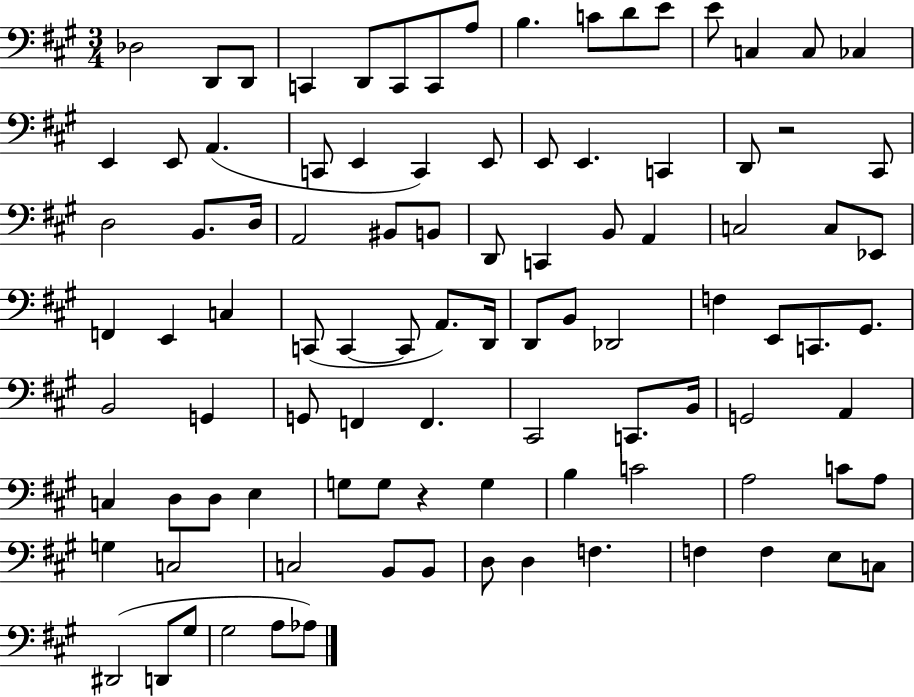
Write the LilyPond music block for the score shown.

{
  \clef bass
  \numericTimeSignature
  \time 3/4
  \key a \major
  des2 d,8 d,8 | c,4 d,8 c,8 c,8 a8 | b4. c'8 d'8 e'8 | e'8 c4 c8 ces4 | \break e,4 e,8 a,4.( | c,8 e,4 c,4) e,8 | e,8 e,4. c,4 | d,8 r2 cis,8 | \break d2 b,8. d16 | a,2 bis,8 b,8 | d,8 c,4 b,8 a,4 | c2 c8 ees,8 | \break f,4 e,4 c4 | c,8( c,4~ c,8 a,8.) d,16 | d,8 b,8 des,2 | f4 e,8 c,8. gis,8. | \break b,2 g,4 | g,8 f,4 f,4. | cis,2 c,8. b,16 | g,2 a,4 | \break c4 d8 d8 e4 | g8 g8 r4 g4 | b4 c'2 | a2 c'8 a8 | \break g4 c2 | c2 b,8 b,8 | d8 d4 f4. | f4 f4 e8 c8 | \break dis,2( d,8 gis8 | gis2 a8 aes8) | \bar "|."
}